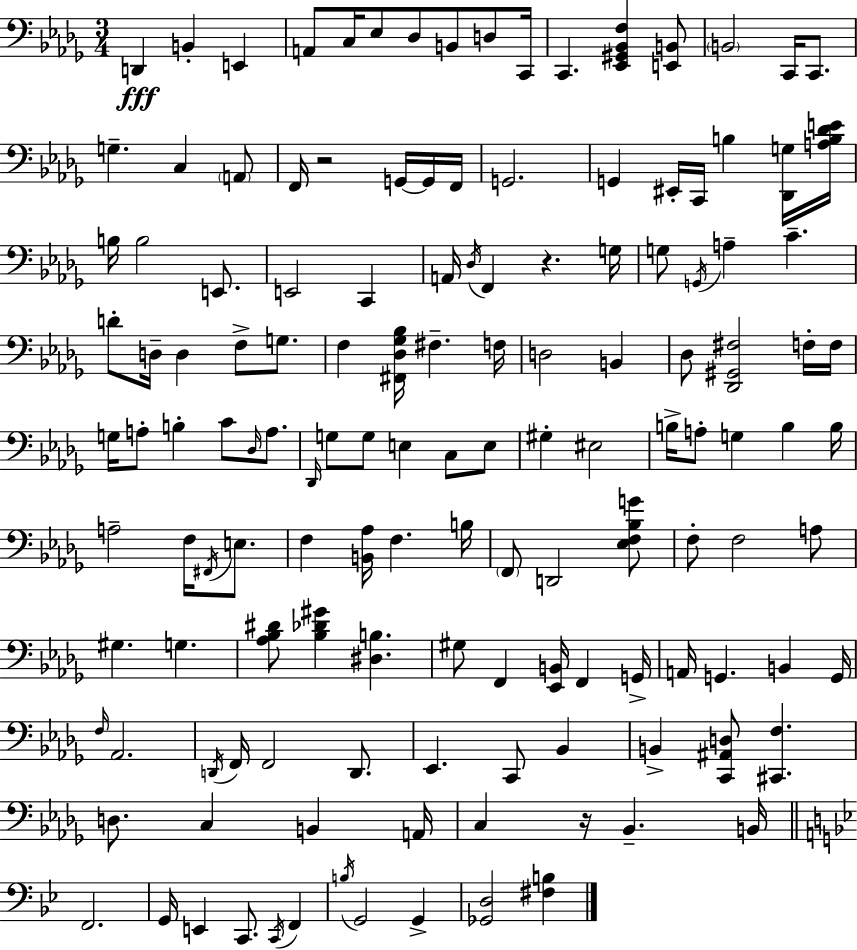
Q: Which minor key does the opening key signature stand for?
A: Bb minor